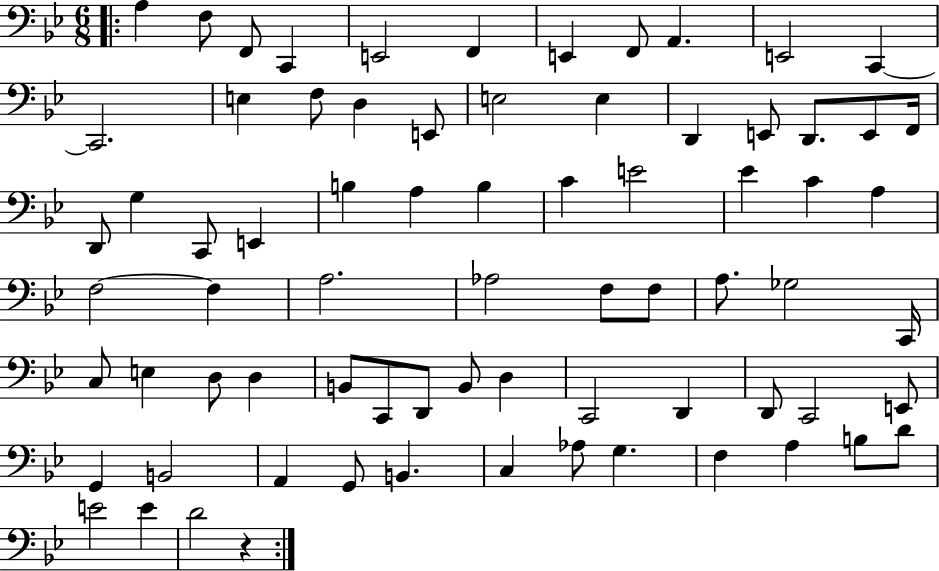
A3/q F3/e F2/e C2/q E2/h F2/q E2/q F2/e A2/q. E2/h C2/q C2/h. E3/q F3/e D3/q E2/e E3/h E3/q D2/q E2/e D2/e. E2/e F2/s D2/e G3/q C2/e E2/q B3/q A3/q B3/q C4/q E4/h Eb4/q C4/q A3/q F3/h F3/q A3/h. Ab3/h F3/e F3/e A3/e. Gb3/h C2/s C3/e E3/q D3/e D3/q B2/e C2/e D2/e B2/e D3/q C2/h D2/q D2/e C2/h E2/e G2/q B2/h A2/q G2/e B2/q. C3/q Ab3/e G3/q. F3/q A3/q B3/e D4/e E4/h E4/q D4/h R/q